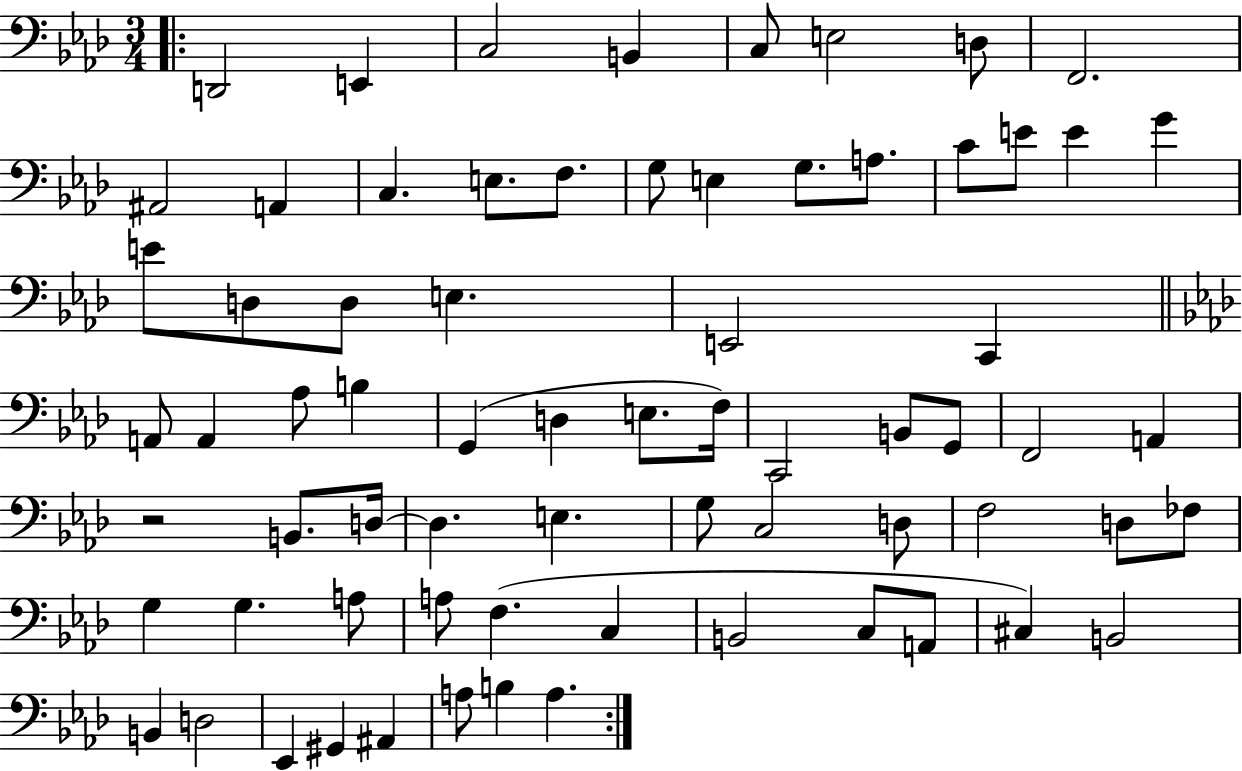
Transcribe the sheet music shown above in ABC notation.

X:1
T:
M:3/4
L:1/8
K:Ab clef=bass
|: =D,,4 =E,,2 | C,4 =B,,2 | C, =E,4 =D, | F,,6 |
^A,,4 =A,,2 | C,3 =E,3/2 F,3/2 | G, =E,2 G,3/2 =A,3/2 | C =E =E2 G2 |
=E =D, =D, =E,3 | =E,,4 C,,2 ||
K:Ab clef=bass
=A,, =A,,2 _A, =B,2 | (G,,2 =D,2 =E,3/2 F,/2) | C,,4 =B,, G,, | F,,4 =A,,2 |
z4 =B,,3/2 =D,/2- | =D,3 =E,3 | G, C,4 =D, | F,4 =D, _F, |
G,2 G,3 =A, | =A, (F,3 C,2 | =B,,4 C, =A,, | ^C,2) =B,,4 |
=B,,2 =D,4 | E,,2 ^G,,2 ^A,,2 | =A, =B,2 =A,3 :|